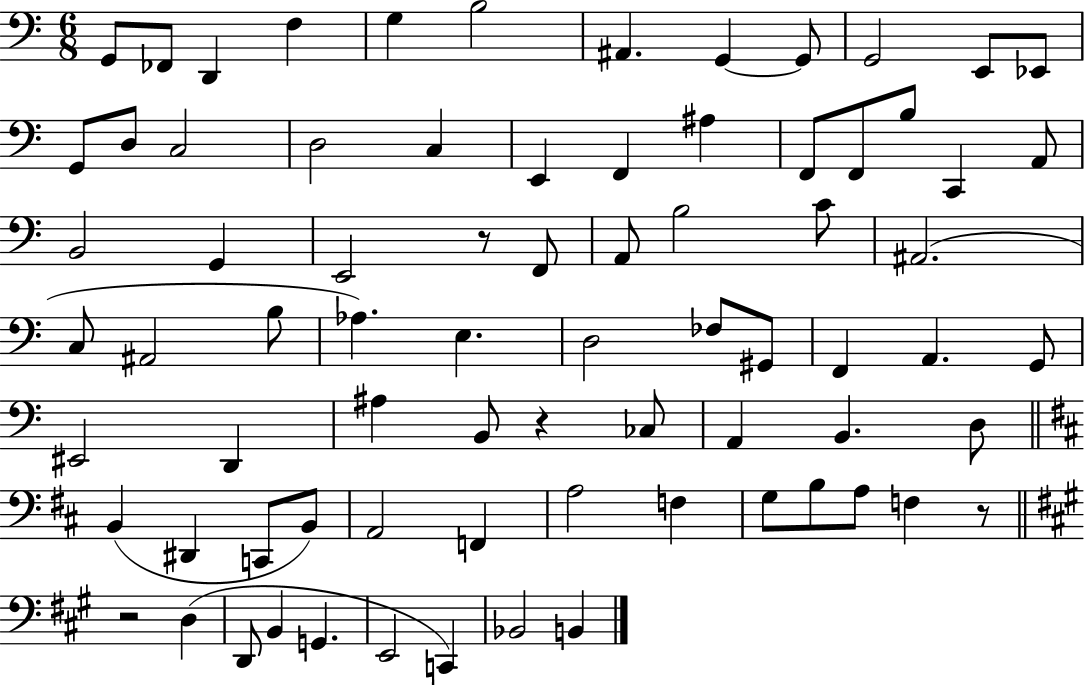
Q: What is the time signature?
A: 6/8